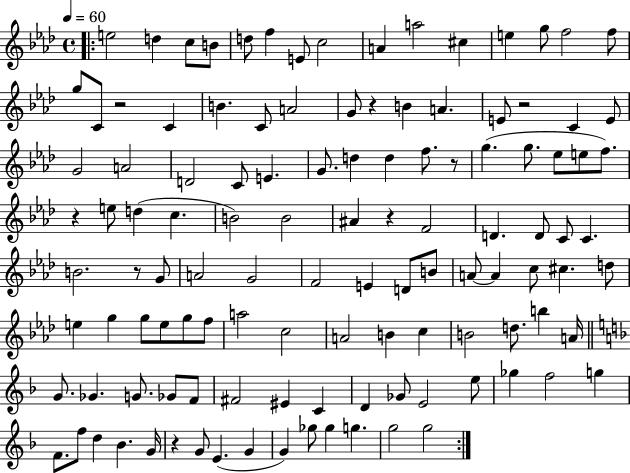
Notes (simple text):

E5/h D5/q C5/e B4/e D5/e F5/q E4/e C5/h A4/q A5/h C#5/q E5/q G5/e F5/h F5/e G5/e C4/e R/h C4/q B4/q. C4/e A4/h G4/e R/q B4/q A4/q. E4/e R/h C4/q E4/e G4/h A4/h D4/h C4/e E4/q. G4/e. D5/q D5/q F5/e. R/e G5/q. G5/e. Eb5/e E5/e F5/e. R/q E5/e D5/q C5/q. B4/h B4/h A#4/q R/q F4/h D4/q. D4/e C4/e C4/q. B4/h. R/e G4/e A4/h G4/h F4/h E4/q D4/e B4/e A4/e A4/q C5/e C#5/q. D5/e E5/q G5/q G5/e E5/e G5/e F5/e A5/h C5/h A4/h B4/q C5/q B4/h D5/e. B5/q A4/s G4/e. Gb4/q. G4/e. Gb4/e F4/e F#4/h E#4/q C4/q D4/q Gb4/e E4/h E5/e Gb5/q F5/h G5/q F4/e. F5/e D5/q Bb4/q. G4/s R/q G4/e E4/q. G4/q G4/q Gb5/e Gb5/q G5/q. G5/h G5/h